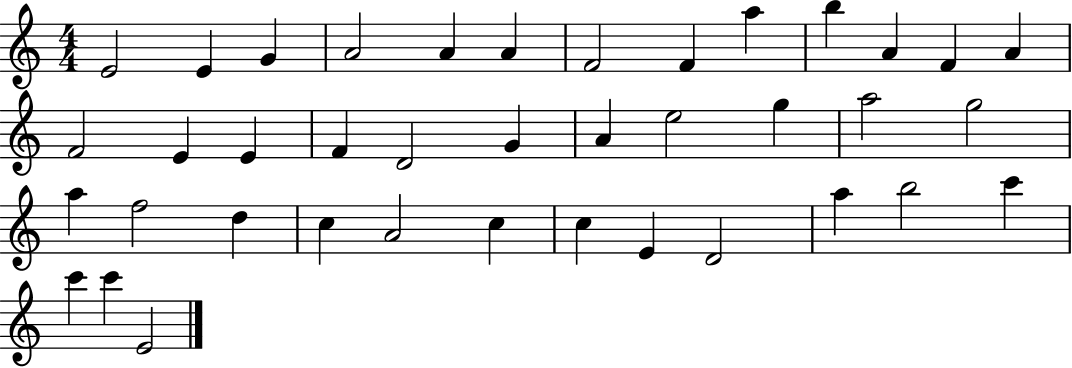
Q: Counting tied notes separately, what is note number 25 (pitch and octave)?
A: A5